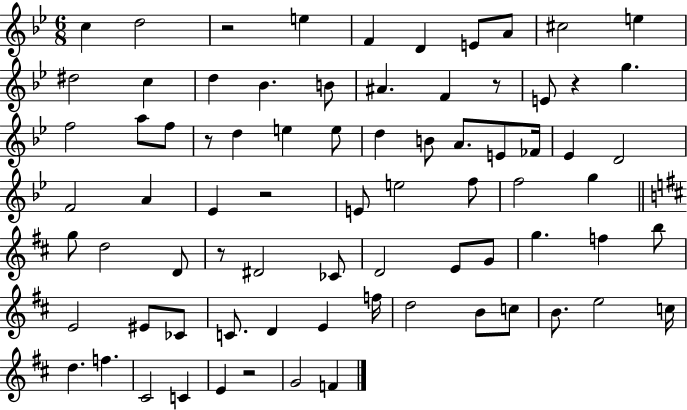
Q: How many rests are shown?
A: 7